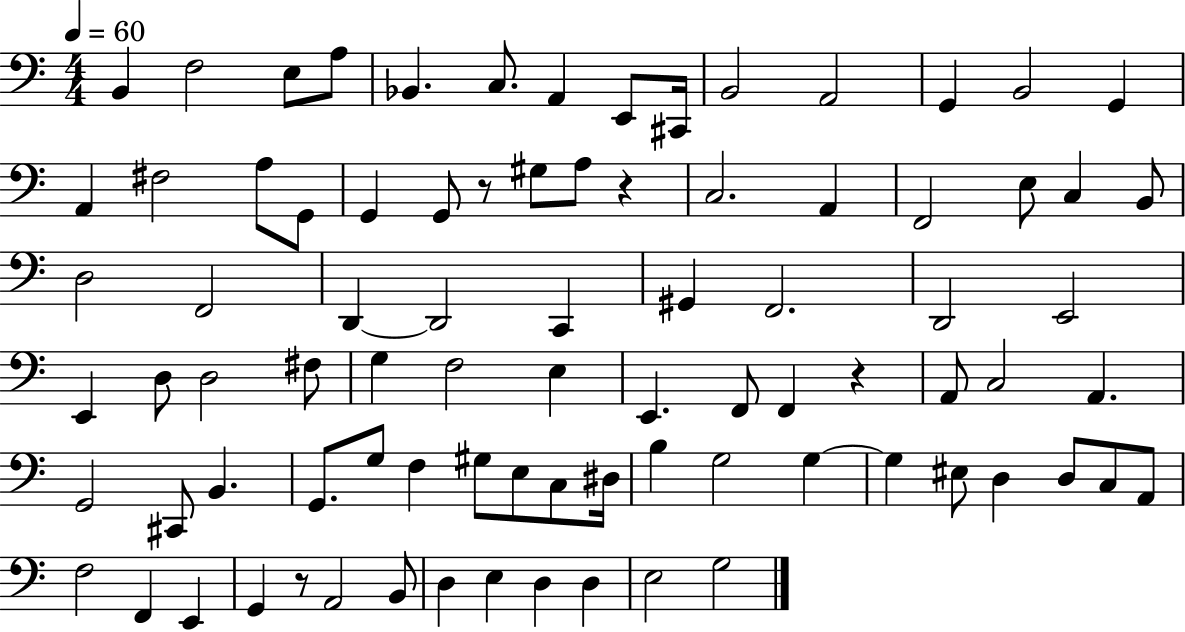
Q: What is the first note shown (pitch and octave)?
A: B2